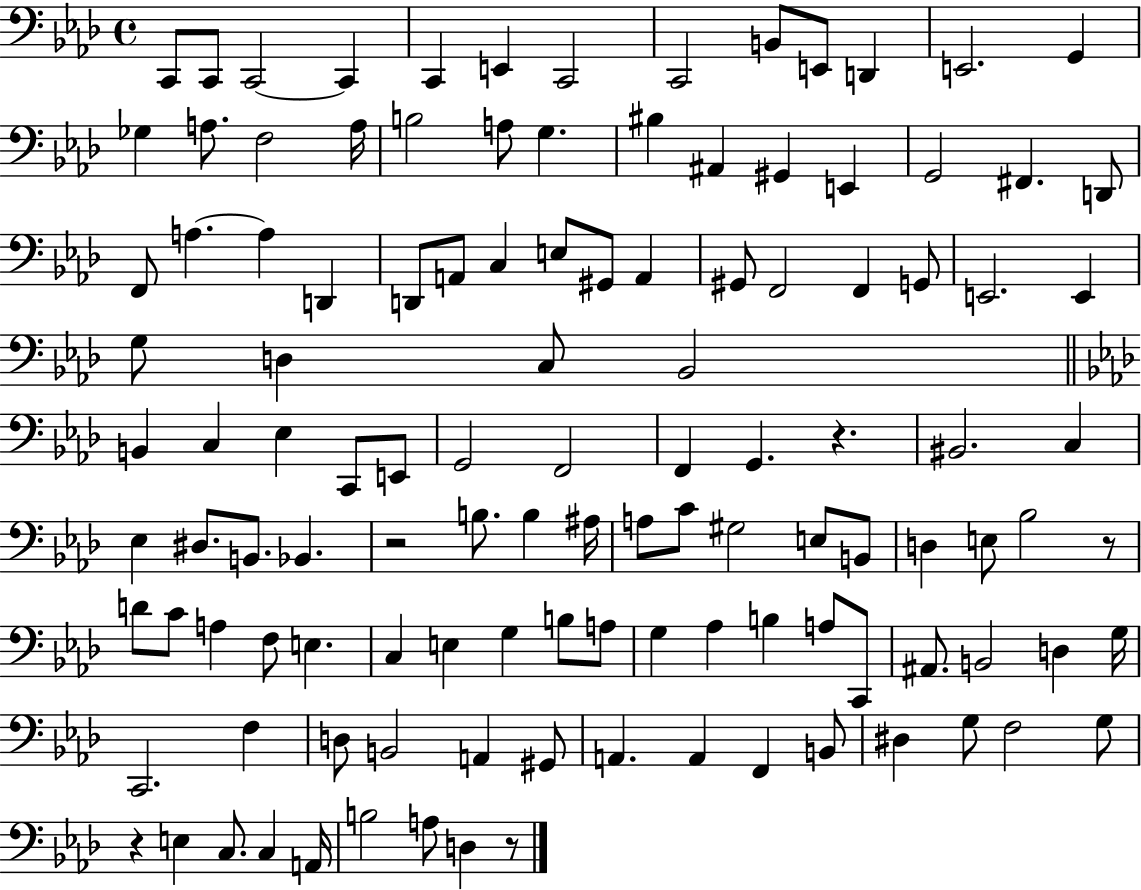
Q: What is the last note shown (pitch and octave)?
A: D3